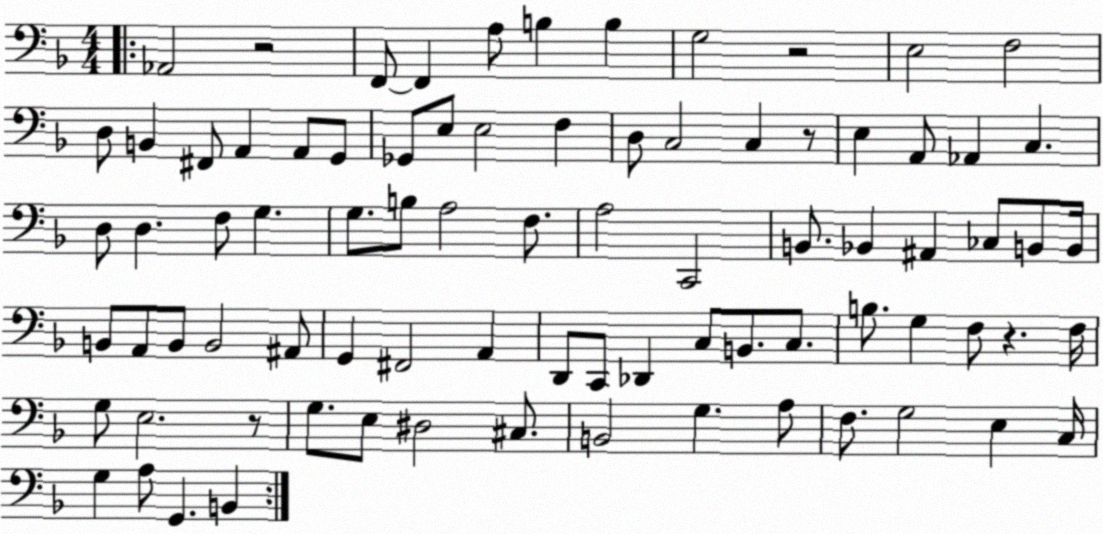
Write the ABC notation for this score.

X:1
T:
M:4/4
L:1/8
K:F clef=bass
|: _A,,4 z4 | F,,- F,,2 A, =B,2 =B,2 | G,4 z4 | E,4 F,4 |
D, =B,,2 ^F,, A,,2 A,, G,, | _G,, E, E,4 F,2 | D, C,4 C,2 z | E,2 A,, _A,,2 C,3 |
D, D,3 F, G,3 | G,3/2 =B, A,4 F,3/2 | A,4 C,,4 | =B,,3/2 _B,,2 ^A,,2 _C, =B,, =B,,/2 |
=B,, A,, =B,, =B,,4 ^A,, | G,,2 ^F,,4 A,,2 | D,, C,, _D,,2 C, =B,,3/2 C,3/2 | =B,3/2 G,2 F, z3 F,/2 |
G, E,6 z | G,3/2 E, ^D,4 ^C,3/2 | =B,,4 G,3 A, | F,3/2 G,4 E,2 C,/2 |
G,2 A, G,,3 =B,,2 :|